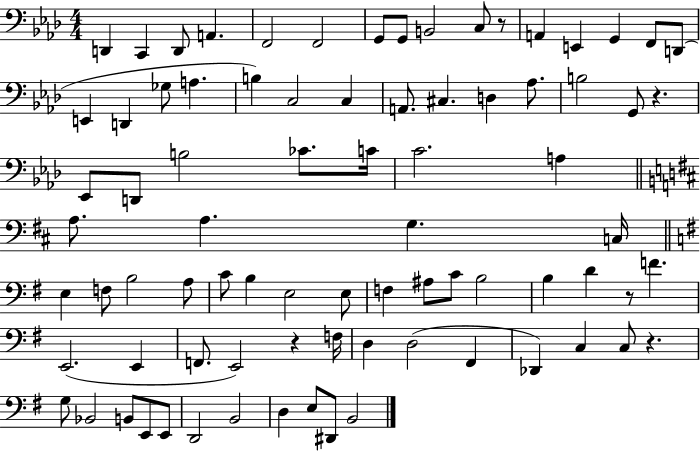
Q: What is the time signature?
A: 4/4